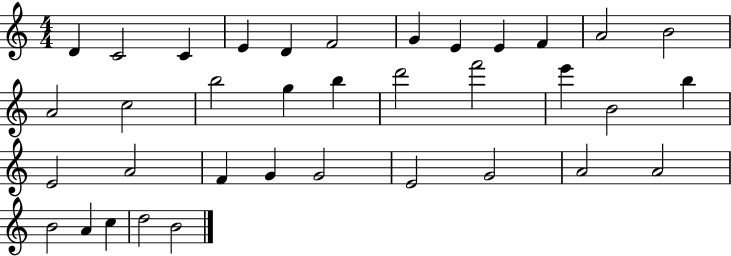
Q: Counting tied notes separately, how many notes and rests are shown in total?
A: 36